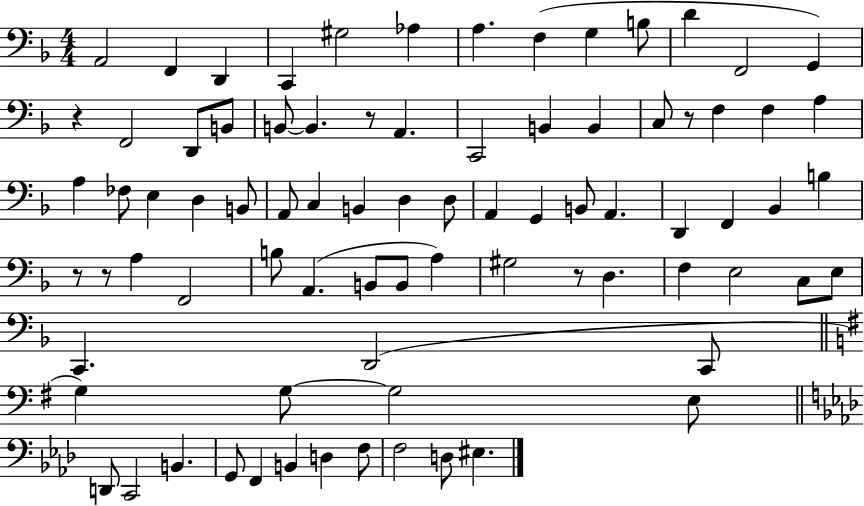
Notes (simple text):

A2/h F2/q D2/q C2/q G#3/h Ab3/q A3/q. F3/q G3/q B3/e D4/q F2/h G2/q R/q F2/h D2/e B2/e B2/e B2/q. R/e A2/q. C2/h B2/q B2/q C3/e R/e F3/q F3/q A3/q A3/q Fb3/e E3/q D3/q B2/e A2/e C3/q B2/q D3/q D3/e A2/q G2/q B2/e A2/q. D2/q F2/q Bb2/q B3/q R/e R/e A3/q F2/h B3/e A2/q. B2/e B2/e A3/q G#3/h R/e D3/q. F3/q E3/h C3/e E3/e C2/q. D2/h C2/e G3/q G3/e G3/h E3/e D2/e C2/h B2/q. G2/e F2/q B2/q D3/q F3/e F3/h D3/e E#3/q.